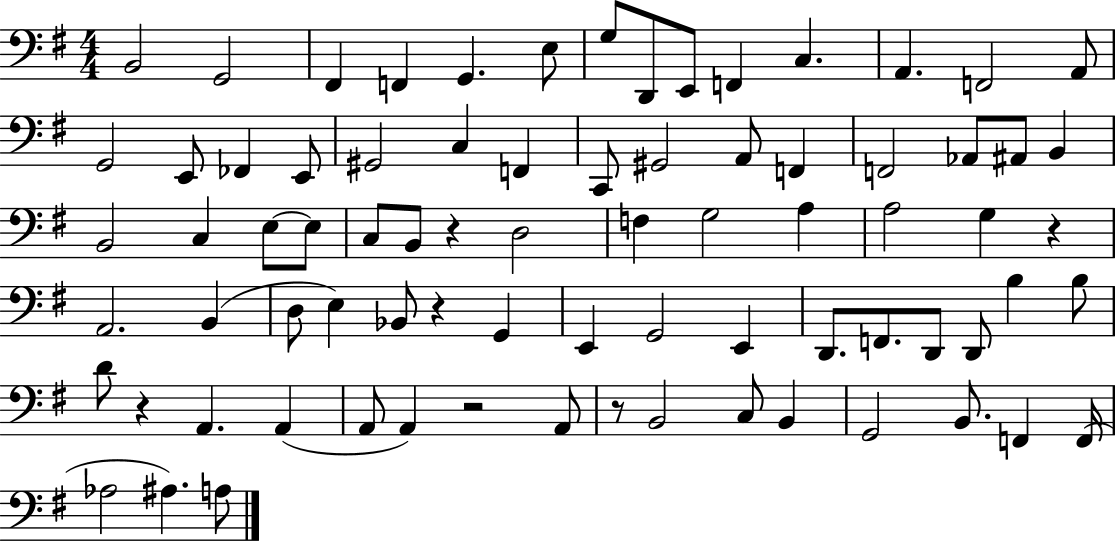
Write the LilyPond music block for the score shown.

{
  \clef bass
  \numericTimeSignature
  \time 4/4
  \key g \major
  b,2 g,2 | fis,4 f,4 g,4. e8 | g8 d,8 e,8 f,4 c4. | a,4. f,2 a,8 | \break g,2 e,8 fes,4 e,8 | gis,2 c4 f,4 | c,8 gis,2 a,8 f,4 | f,2 aes,8 ais,8 b,4 | \break b,2 c4 e8~ e8 | c8 b,8 r4 d2 | f4 g2 a4 | a2 g4 r4 | \break a,2. b,4( | d8 e4) bes,8 r4 g,4 | e,4 g,2 e,4 | d,8. f,8. d,8 d,8 b4 b8 | \break d'8 r4 a,4. a,4( | a,8 a,4) r2 a,8 | r8 b,2 c8 b,4 | g,2 b,8. f,4 f,16( | \break aes2 ais4.) a8 | \bar "|."
}